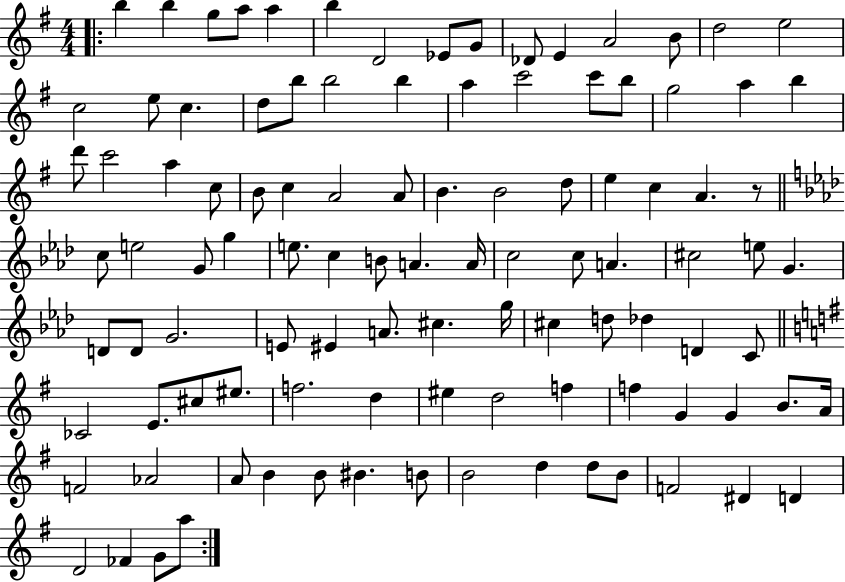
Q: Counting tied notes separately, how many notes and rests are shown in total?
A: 104